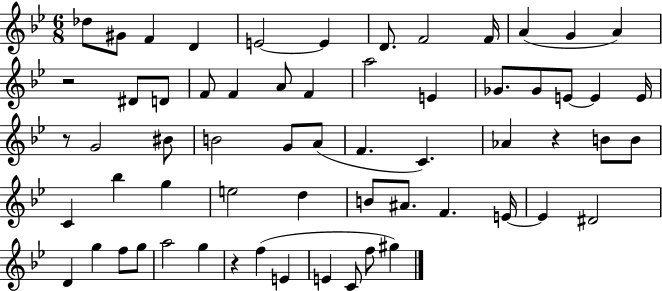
Db5/e G#4/e F4/q D4/q E4/h E4/q D4/e. F4/h F4/s A4/q G4/q A4/q R/h D#4/e D4/e F4/e F4/q A4/e F4/q A5/h E4/q Gb4/e. Gb4/e E4/e E4/q E4/s R/e G4/h B#4/e B4/h G4/e A4/e F4/q. C4/q. Ab4/q R/q B4/e B4/e C4/q Bb5/q G5/q E5/h D5/q B4/e A#4/e. F4/q. E4/s E4/q D#4/h D4/q G5/q F5/e G5/e A5/h G5/q R/q F5/q E4/q E4/q C4/e F5/e G#5/q